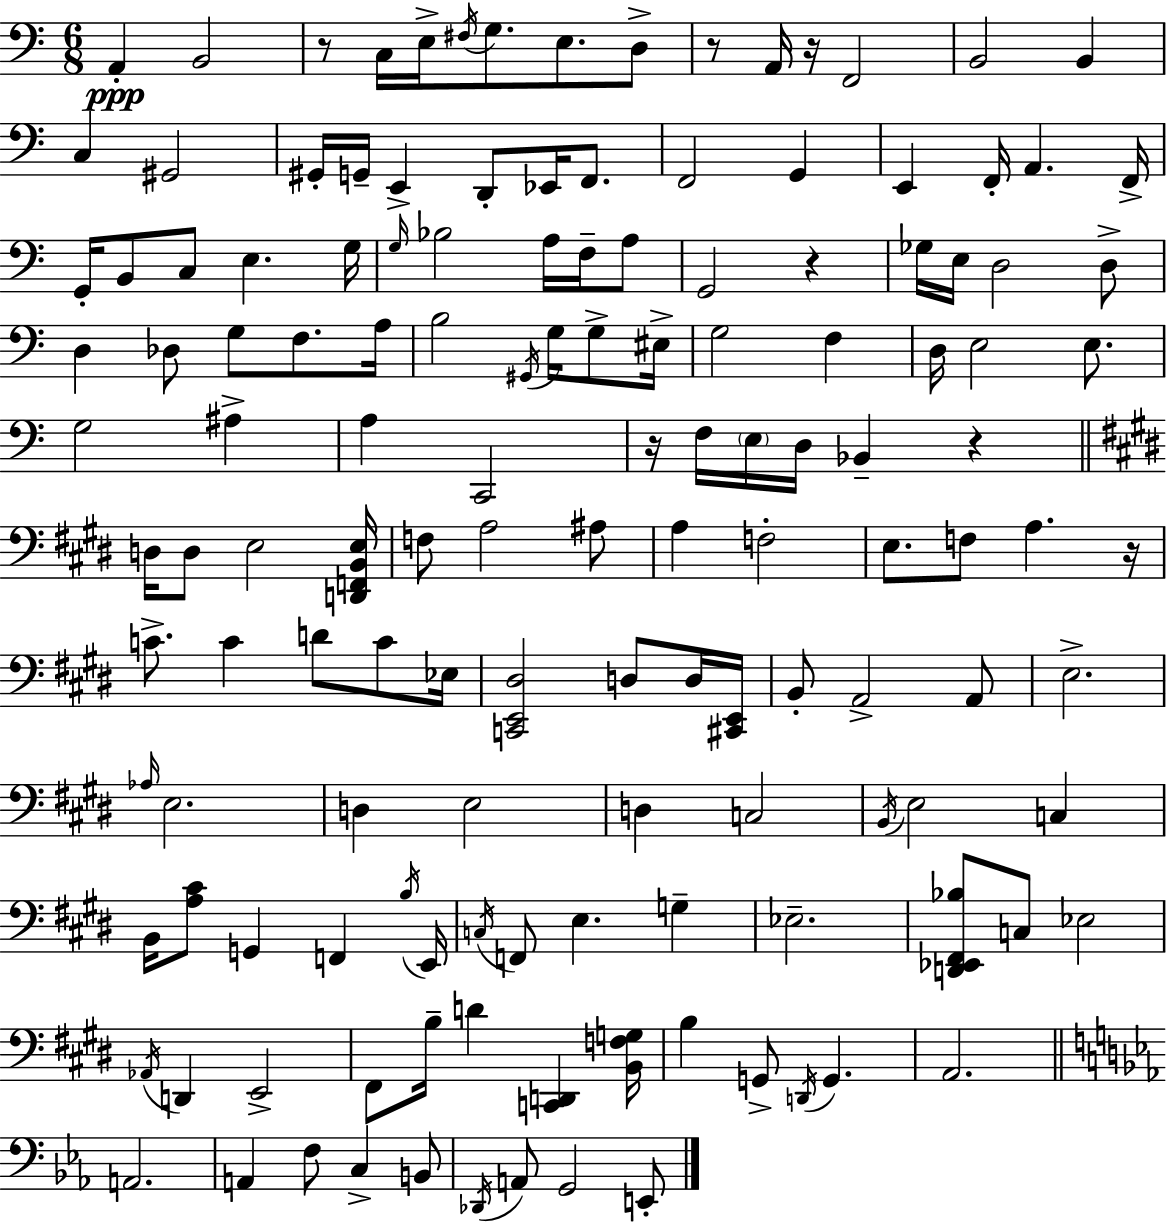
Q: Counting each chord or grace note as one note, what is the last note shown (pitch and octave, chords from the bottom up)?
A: E2